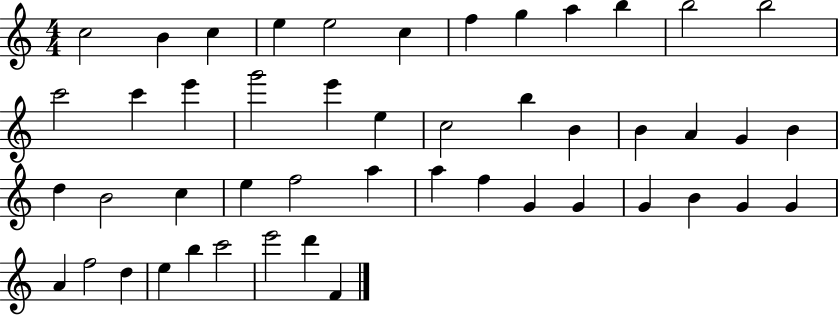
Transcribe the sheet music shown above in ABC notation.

X:1
T:
M:4/4
L:1/8
K:C
c4 B2 c2 | e2 e4 c2 | f2 g2 a2 b2 | b4 b4 |
c'4 c'2 e'2 | g'4 e'2 e2 | c4 b2 B2 | B2 A2 G2 B2 |
d2 B4 c2 | e2 f4 a2 | a2 f2 G2 G2 | G2 B2 G2 G2 |
A2 f4 d2 | e2 b2 c'4 | e'4 d'2 F2 |]